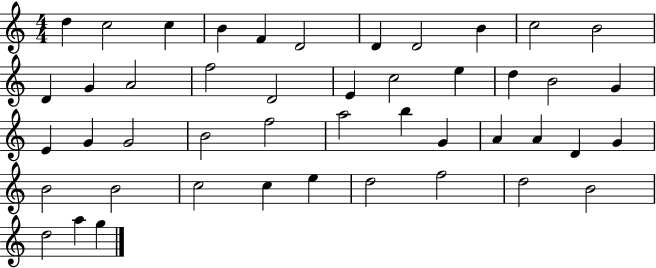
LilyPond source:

{
  \clef treble
  \numericTimeSignature
  \time 4/4
  \key c \major
  d''4 c''2 c''4 | b'4 f'4 d'2 | d'4 d'2 b'4 | c''2 b'2 | \break d'4 g'4 a'2 | f''2 d'2 | e'4 c''2 e''4 | d''4 b'2 g'4 | \break e'4 g'4 g'2 | b'2 f''2 | a''2 b''4 g'4 | a'4 a'4 d'4 g'4 | \break b'2 b'2 | c''2 c''4 e''4 | d''2 f''2 | d''2 b'2 | \break d''2 a''4 g''4 | \bar "|."
}